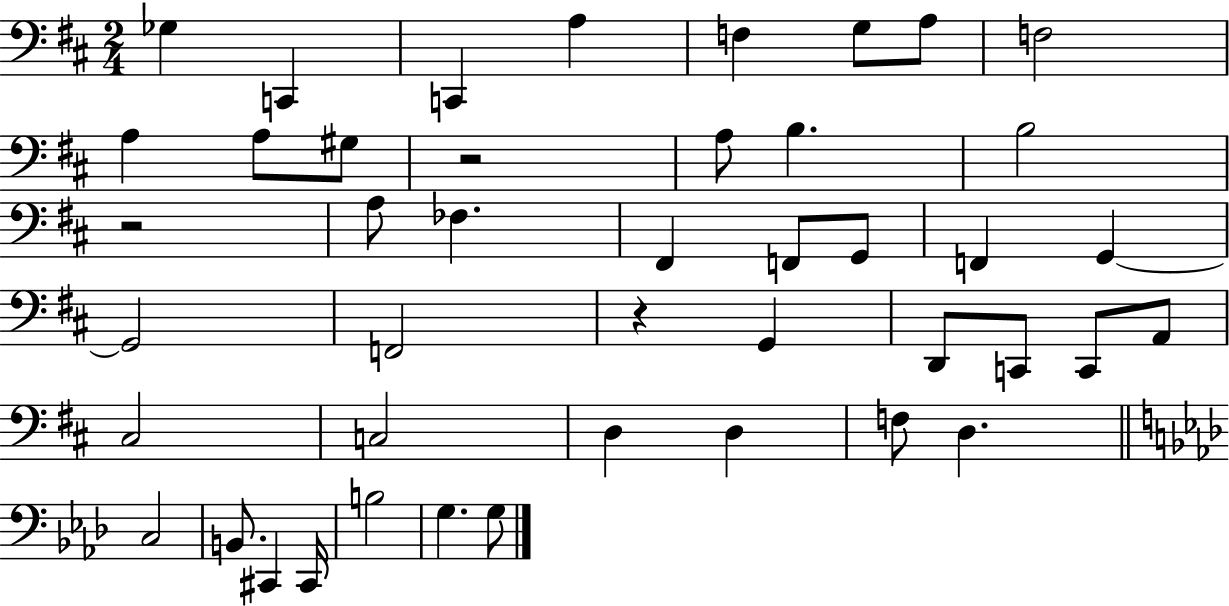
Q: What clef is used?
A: bass